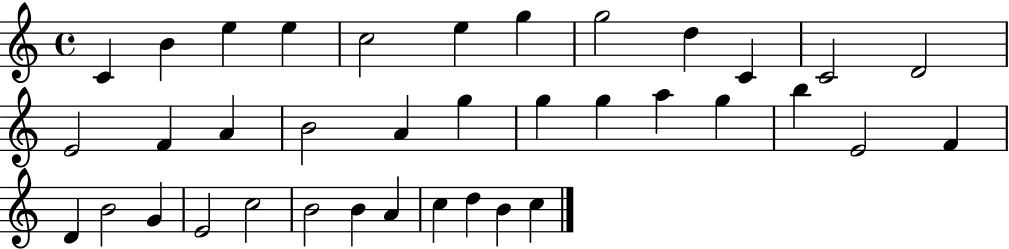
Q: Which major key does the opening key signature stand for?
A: C major